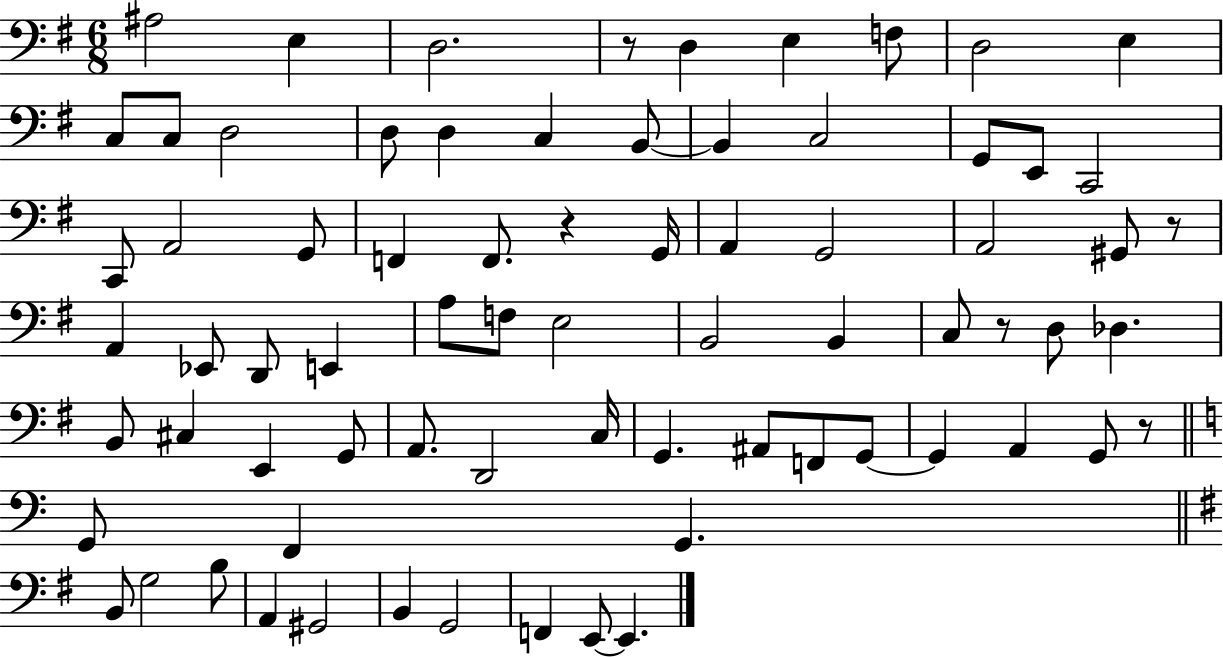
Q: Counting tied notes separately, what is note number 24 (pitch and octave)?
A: F2